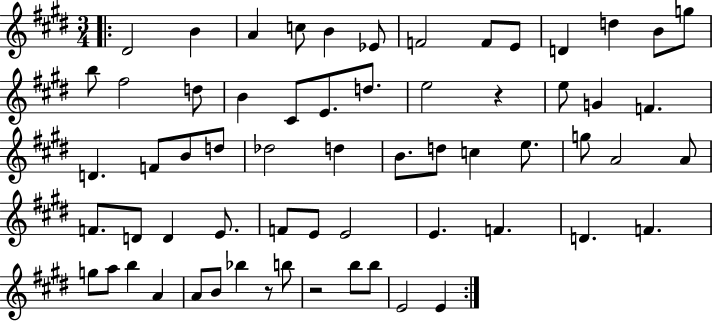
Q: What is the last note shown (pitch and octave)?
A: E4